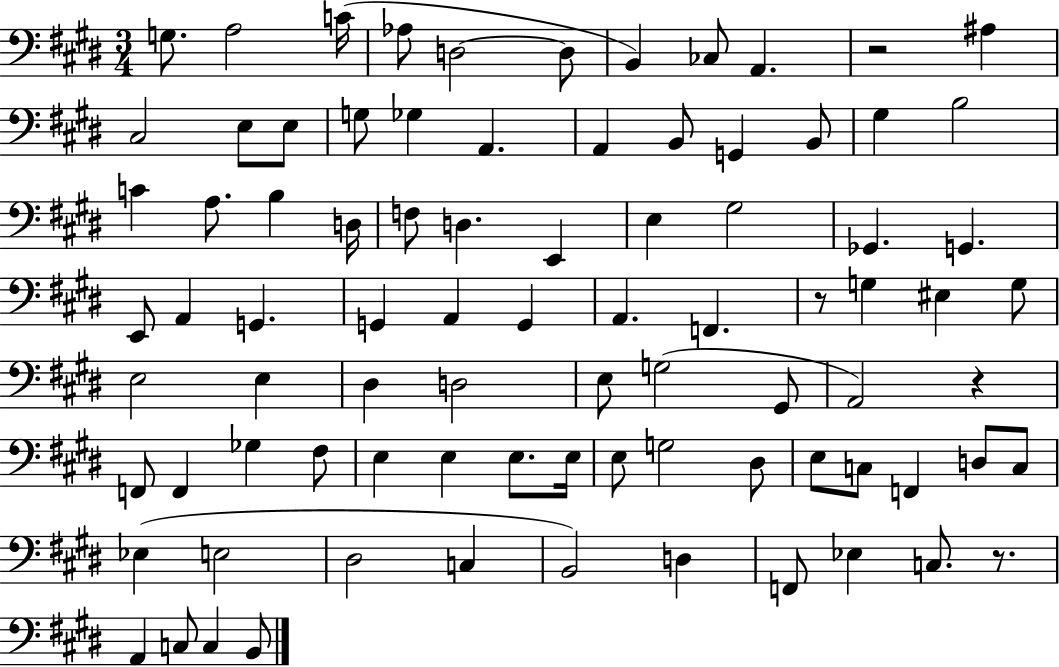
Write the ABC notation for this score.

X:1
T:
M:3/4
L:1/8
K:E clef=bass
=G,3/2 A,4 (=C/2 | _A, =D,4- =D, | B,,2) _C, A,,3 | z4 ^A,2 |
C,4 E, E, | =G, _G,2 A,,3 | A,,2 B,, =G,,2 B,, | G,2 B,4 |
=C2 A,3/2 B,2 =D,/2 | =F, =D,3 E,,2 | E,2 G,4 | _G,,3 =G,,3 |
E,, A,,2 =G,,3 | =G,,2 A,,2 =G,,2 | A,,3 =F,,3 | z =G,2 ^E,2 =G, |
E,4 E,2 | D,2 =D,4 | E, (=G,4 ^G,, | A,,4) z2 |
=F,, =F,,2 _G,2 ^F, | E,2 E,2 E,3/2 E,/2 | E, =G,4 D, | E, =C, =F,,2 =D, =C, |
(_E,2 =E,4 | D,4 =C,2 | B,,4) =D,2 | =F,, _E,2 =C,3/2 z3/2 |
A,,2 =C, =C,2 B,, |]